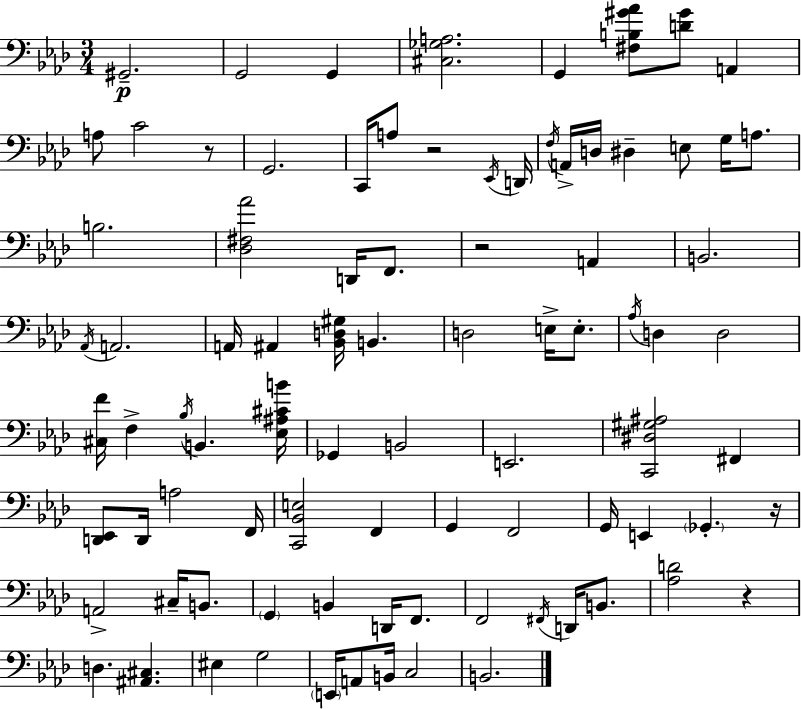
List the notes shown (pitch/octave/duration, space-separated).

G#2/h. G2/h G2/q [C#3,Gb3,A3]/h. G2/q [F#3,B3,G#4,Ab4]/e [D4,G#4]/e A2/q A3/e C4/h R/e G2/h. C2/s A3/e R/h {Eb2/s} D2/s {F3/s} A2/s D3/s D#3/q E3/e G3/s A3/e. B3/h. [Db3,F#3,Ab4]/h D2/s F2/e. R/h A2/q B2/h. {Ab2/s} A2/h. A2/s A#2/q [Bb2,D3,G#3]/s B2/q. D3/h E3/s E3/e. {Ab3/s} D3/q D3/h [C#3,F4]/s F3/q {Bb3/s} B2/q. [Eb3,A#3,C#4,B4]/s Gb2/q B2/h E2/h. [C2,D#3,G#3,A#3]/h F#2/q [D2,Eb2]/e D2/s A3/h F2/s [C2,Bb2,E3]/h F2/q G2/q F2/h G2/s E2/q Gb2/q. R/s A2/h C#3/s B2/e. G2/q B2/q D2/s F2/e. F2/h {F#2/s} D2/s B2/e. [Ab3,D4]/h R/q D3/q. [A#2,C#3]/q. E#3/q G3/h E2/s A2/e B2/s C3/h B2/h.